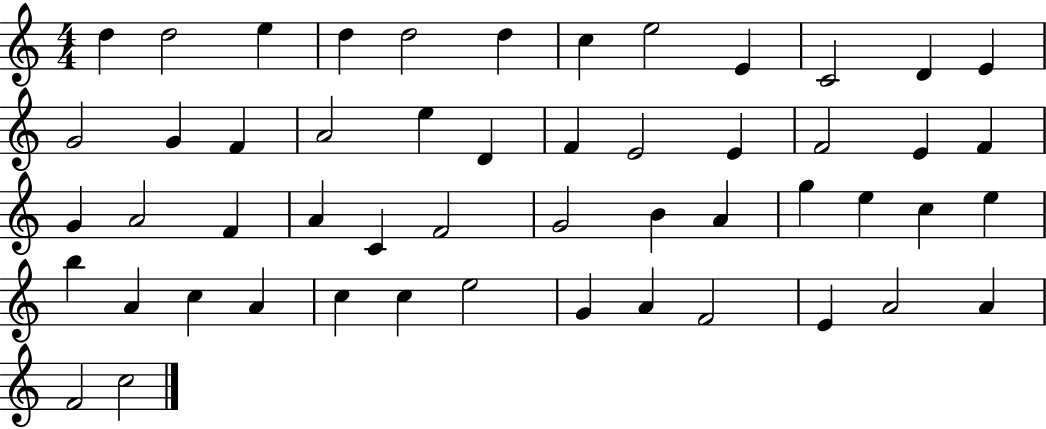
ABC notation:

X:1
T:
M:4/4
L:1/8
K:C
d2 d4 e2 | d2 d4 d2 | c2 e4 E2 | C4 D2 E2 |
G4 G2 F2 | A4 e2 D2 | F2 E4 E2 | F4 E2 F2 |
G2 A4 F2 | A2 C2 F4 | G4 B2 A2 | g2 e2 c2 e2 |
b2 A2 c2 A2 | c2 c2 e4 | G2 A2 F4 | E2 A4 A2 |
F4 c4 |]